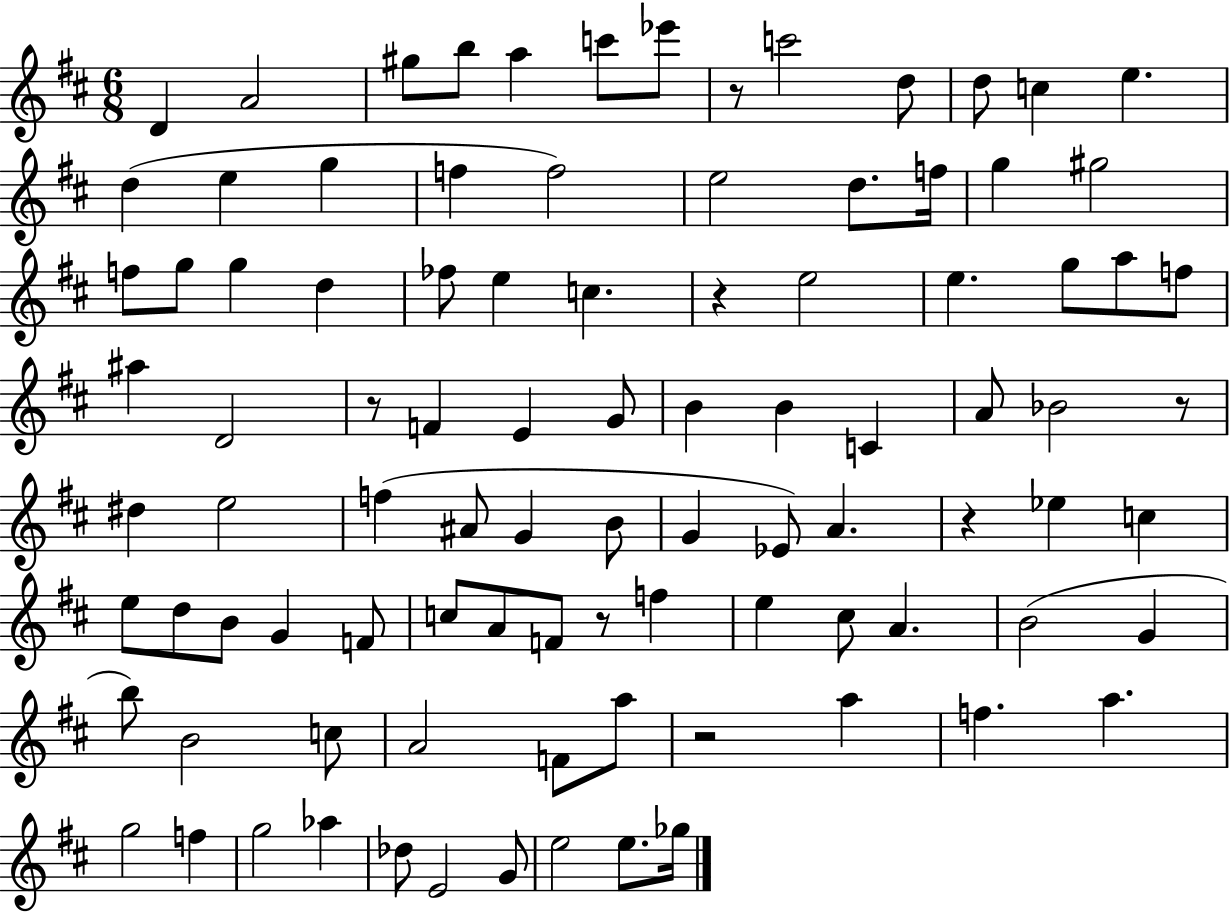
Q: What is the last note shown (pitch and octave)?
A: Gb5